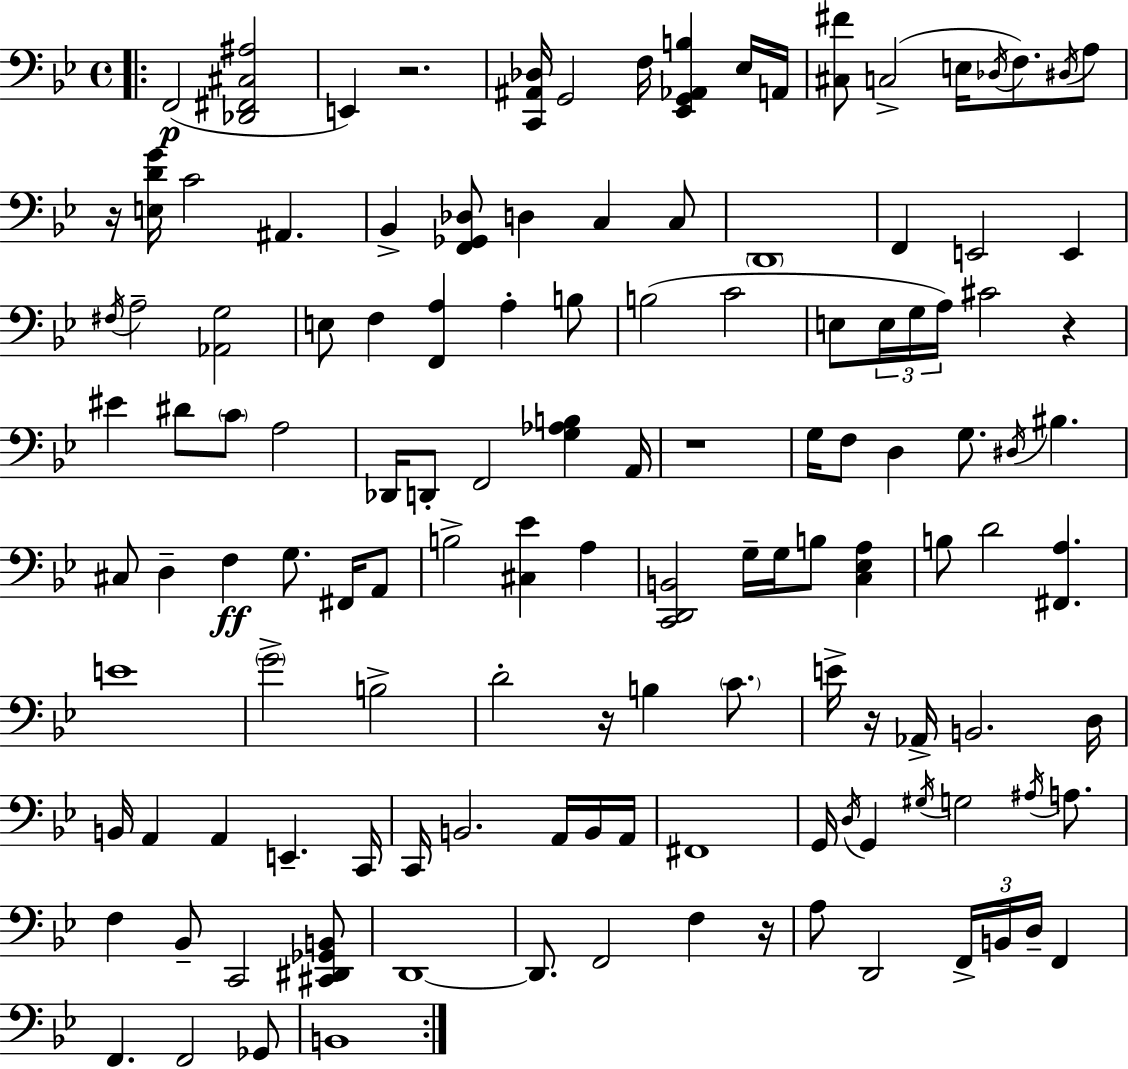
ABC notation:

X:1
T:
M:C
L:1/8
K:Gm clef=bass
|: (!p!F,,4 [_D,,^F,,^C,^A,]4 | =E,,2) z6 | [C,,^A,,_D,]/2 G,,4 F,/2 [E,,G,,_A,,=B,]2 E,/2 =A,,/2 | [^C,^F] (!accent!=C,4 =E,/2 {/_D,/2} =F,3/2) {/^D,/2} A, |
z/2 [=E,DG]/2 C4 ^A,,3 | !accent!B,,2 [F,,_G,,_D,] =D,2 C,2 C, | D,,8 | F,,2 =E,,4 =E,,2 |
{/^F,/2} !tenuto!A,4 [_A,,G,]4 | =E, F,2 [F,,A,]2 .A,2 =B, | (=B,4 C4 | =E, (3=E,/2 G,/2 A,/2) ^C4 z2 |
^E2 ^D C A,4 | _D,,/2 .=D,, F,,4 [G,_A,=B,]2 =A,,/2 | z8 | G,/2 F, D,2 G,3/2 {/^D,/2} ^B,3 |
^C, !tenuto!D,2 !ff!F,2 G,3/2 ^F,,/2 A,, | !accent!=B,4 [^C,E]2 A,2 | [C,,D,,=B,,]4 !tenuto!G,/2 G,/2 =B, [C,E,A,]2 | =B, D4 [^F,,A,]3 |
=E8 | !accent!G4 !accent!=B,4 | .D4 z/2 =B,2 C3/2 | !accent!=E/2 z/2 !accent!_A,,/2 =B,,6 D,/2 |
=B,,/2 A,,2 A,,2 !tenuto!=E,,3 C,,/2 | C,,/2 =B,,6 A,,/2 =B,,/2 A,,/2 | ^F,,8 | G,,/2 {/D,/2} G,,2 {/^G,/2} =G,4 {/^A,/2} =A,3/2 |
F,2 !tenuto!B,, C,,4 [^C,,^D,,_G,,=B,,] | D,,8- | D,,3/2 F,,4 F,2 z/2 | A, D,,4 (3!accent!F,,/2 =B,,/2 !tenuto!D,/2 F,,2 |
F,,3 F,,4 _G,, | =B,,8 :|